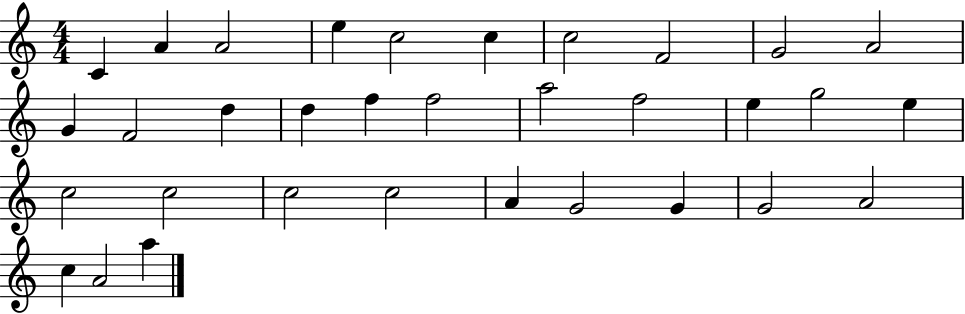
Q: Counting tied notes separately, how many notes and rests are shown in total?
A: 33